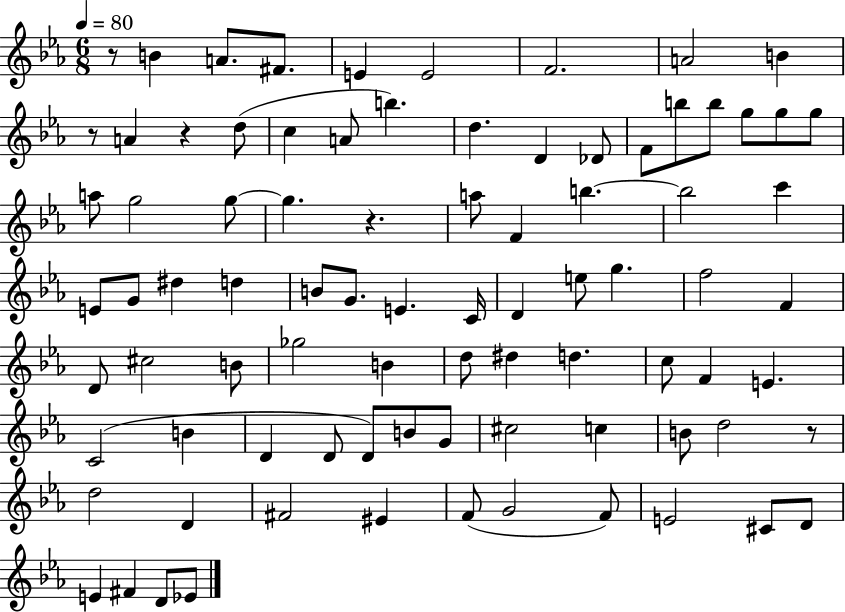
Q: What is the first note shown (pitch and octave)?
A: B4